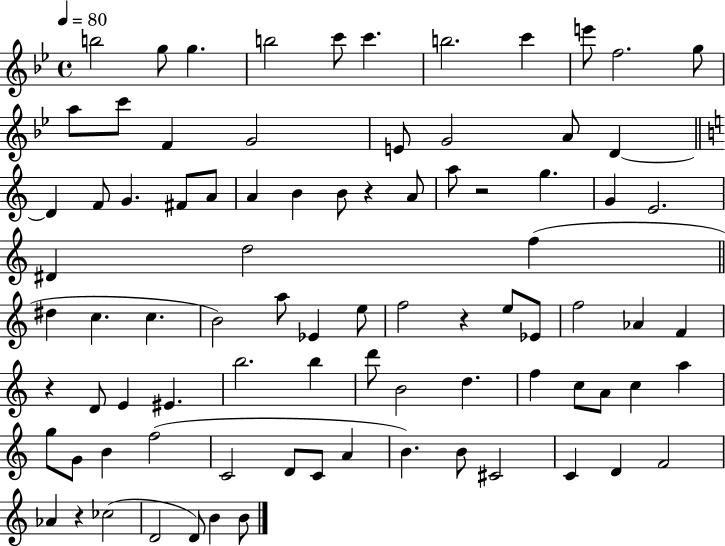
B5/h G5/e G5/q. B5/h C6/e C6/q. B5/h. C6/q E6/e F5/h. G5/e A5/e C6/e F4/q G4/h E4/e G4/h A4/e D4/q D4/q F4/e G4/q. F#4/e A4/e A4/q B4/q B4/e R/q A4/e A5/e R/h G5/q. G4/q E4/h. D#4/q D5/h F5/q D#5/q C5/q. C5/q. B4/h A5/e Eb4/q E5/e F5/h R/q E5/e Eb4/e F5/h Ab4/q F4/q R/q D4/e E4/q E#4/q. B5/h. B5/q D6/e B4/h D5/q. F5/q C5/e A4/e C5/q A5/q G5/e G4/e B4/q F5/h C4/h D4/e C4/e A4/q B4/q. B4/e C#4/h C4/q D4/q F4/h Ab4/q R/q Cb5/h D4/h D4/e B4/q B4/e